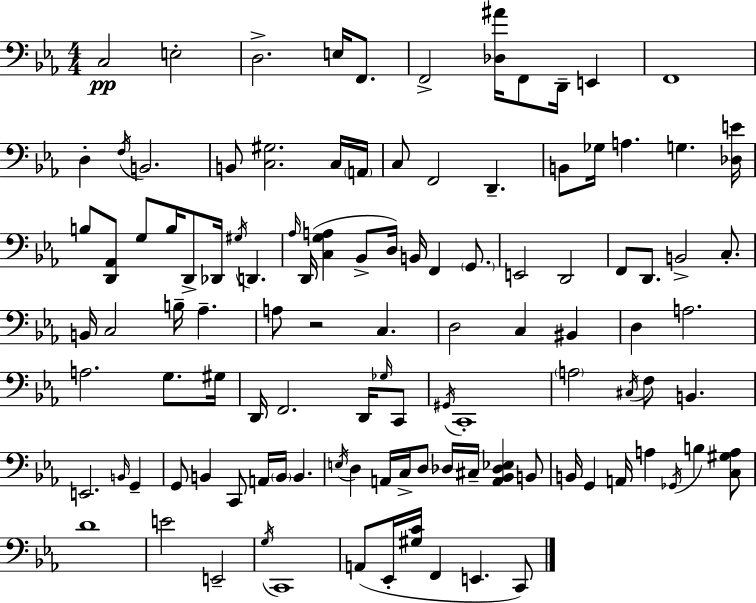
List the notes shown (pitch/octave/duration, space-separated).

C3/h E3/h D3/h. E3/s F2/e. F2/h [Db3,A#4]/s F2/e D2/s E2/q F2/w D3/q {F3/s} B2/h. B2/e [C3,G#3]/h. C3/s A2/s C3/e F2/h D2/q. B2/e Gb3/s A3/q. G3/q. [Db3,E4]/s B3/e [D2,Ab2]/e G3/e B3/s D2/e Db2/s {G#3/s} D2/q. {Ab3/s} D2/s [C3,G3,A3]/q Bb2/e D3/s B2/s F2/q G2/e. E2/h D2/h F2/e D2/e. B2/h C3/e. B2/s C3/h B3/s Ab3/q. A3/e R/h C3/q. D3/h C3/q B#2/q D3/q A3/h. A3/h. G3/e. G#3/s D2/s F2/h. D2/s {Gb3/s} C2/e {G#2/s} C2/w A3/h {C#3/s} F3/e B2/q. E2/h. {B2/s} G2/q G2/e B2/q C2/e A2/s B2/s B2/q. {E3/s} D3/q A2/s C3/s D3/e Db3/s C#3/s [A2,Bb2,Db3,Eb3]/q B2/e B2/s G2/q A2/s A3/q {Gb2/s} B3/q [C3,G#3,A3]/e D4/w E4/h E2/h {G3/s} C2/w A2/e Eb2/s [G#3,C4]/s F2/q E2/q. C2/e